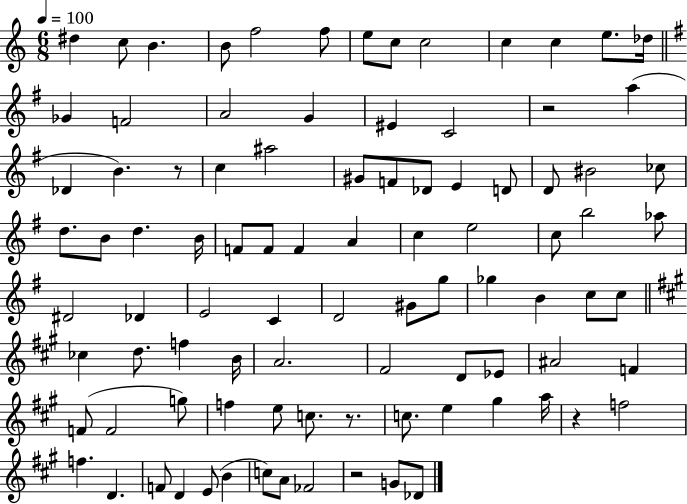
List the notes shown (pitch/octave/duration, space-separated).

D#5/q C5/e B4/q. B4/e F5/h F5/e E5/e C5/e C5/h C5/q C5/q E5/e. Db5/s Gb4/q F4/h A4/h G4/q E#4/q C4/h R/h A5/q Db4/q B4/q. R/e C5/q A#5/h G#4/e F4/e Db4/e E4/q D4/e D4/e B#4/h Cb5/e D5/e. B4/e D5/q. B4/s F4/e F4/e F4/q A4/q C5/q E5/h C5/e B5/h Ab5/e D#4/h Db4/q E4/h C4/q D4/h G#4/e G5/e Gb5/q B4/q C5/e C5/e Cb5/q D5/e. F5/q B4/s A4/h. F#4/h D4/e Eb4/e A#4/h F4/q F4/e F4/h G5/e F5/q E5/e C5/e. R/e. C5/e. E5/q G#5/q A5/s R/q F5/h F5/q. D4/q. F4/e D4/q E4/e B4/q C5/e A4/e Fb4/h R/h G4/e Db4/e